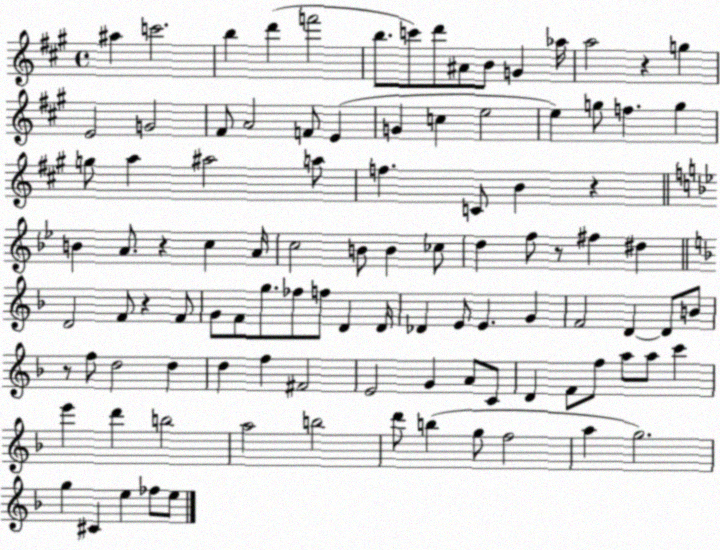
X:1
T:
M:C
L:1/8
K:A
^a2 =c'6 | b2 (d'2 =f'4 | b3/2 =c') d' ^A B =G2 _a/2 | a4 z2 =g2 |
E4 =G4 | F A4 =F (E2 | =G2 =c2 e4 | e2) =g =f3 =g2 |
=g a2 ^a4 =a | =f3 =C B2 z2 ||
K:Bb
=B2 A3/2 z2 c2 A/2 | c4 =B =B2 _c | d2 f z ^f2 ^d2 ||
K:Dm
D4 F z2 F | G F g3/2 _f =f D2 D/2 | _D2 E E3 G2 | F4 D2- D =B |
z f d4 d2 | d2 f2 ^F4 | E4 G2 A C | D2 F f a a c'2 |
e'2 d'2 =b4 | a4 =b4 | d' (=b2 g f4 | a2 g6) |
g2 ^C2 e2 _f e |]